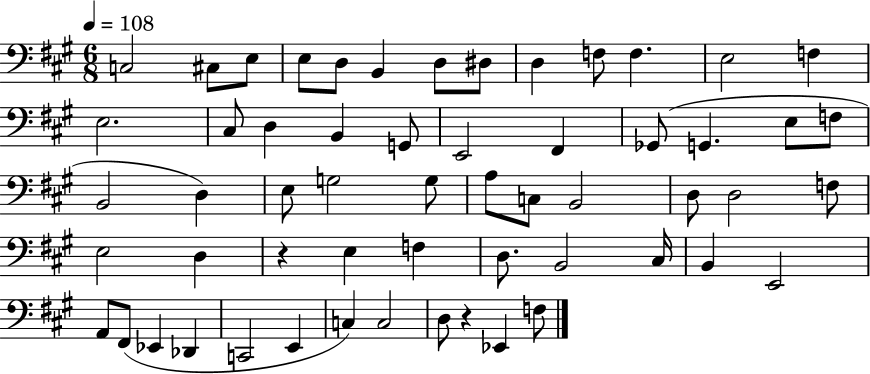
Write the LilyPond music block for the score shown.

{
  \clef bass
  \numericTimeSignature
  \time 6/8
  \key a \major
  \tempo 4 = 108
  c2 cis8 e8 | e8 d8 b,4 d8 dis8 | d4 f8 f4. | e2 f4 | \break e2. | cis8 d4 b,4 g,8 | e,2 fis,4 | ges,8( g,4. e8 f8 | \break b,2 d4) | e8 g2 g8 | a8 c8 b,2 | d8 d2 f8 | \break e2 d4 | r4 e4 f4 | d8. b,2 cis16 | b,4 e,2 | \break a,8 fis,8( ees,4 des,4 | c,2 e,4 | c4) c2 | d8 r4 ees,4 f8 | \break \bar "|."
}